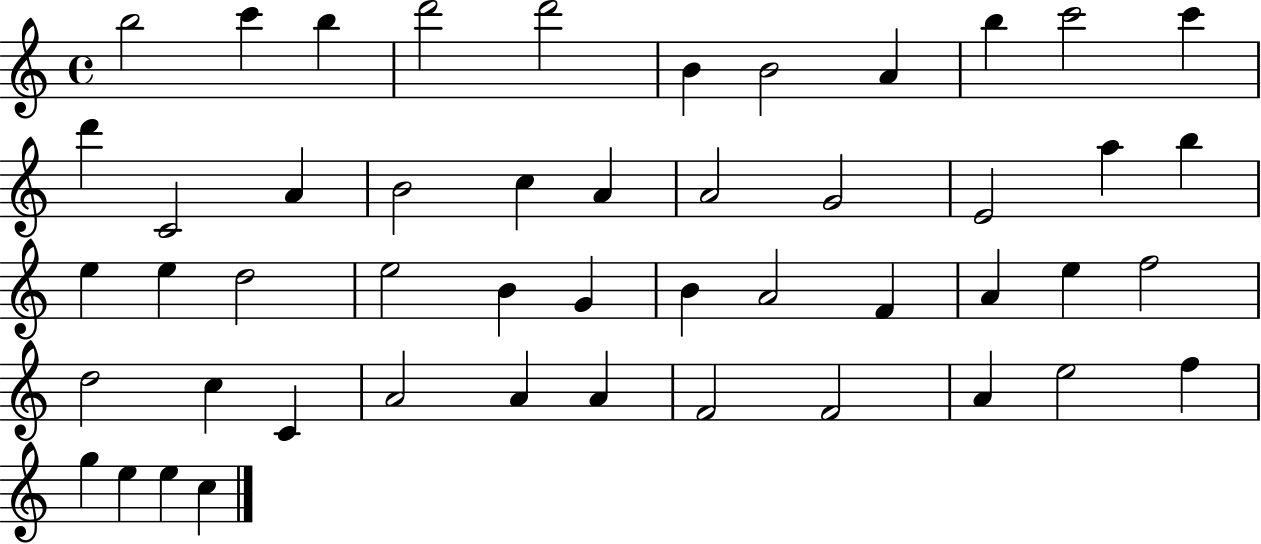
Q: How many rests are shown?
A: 0